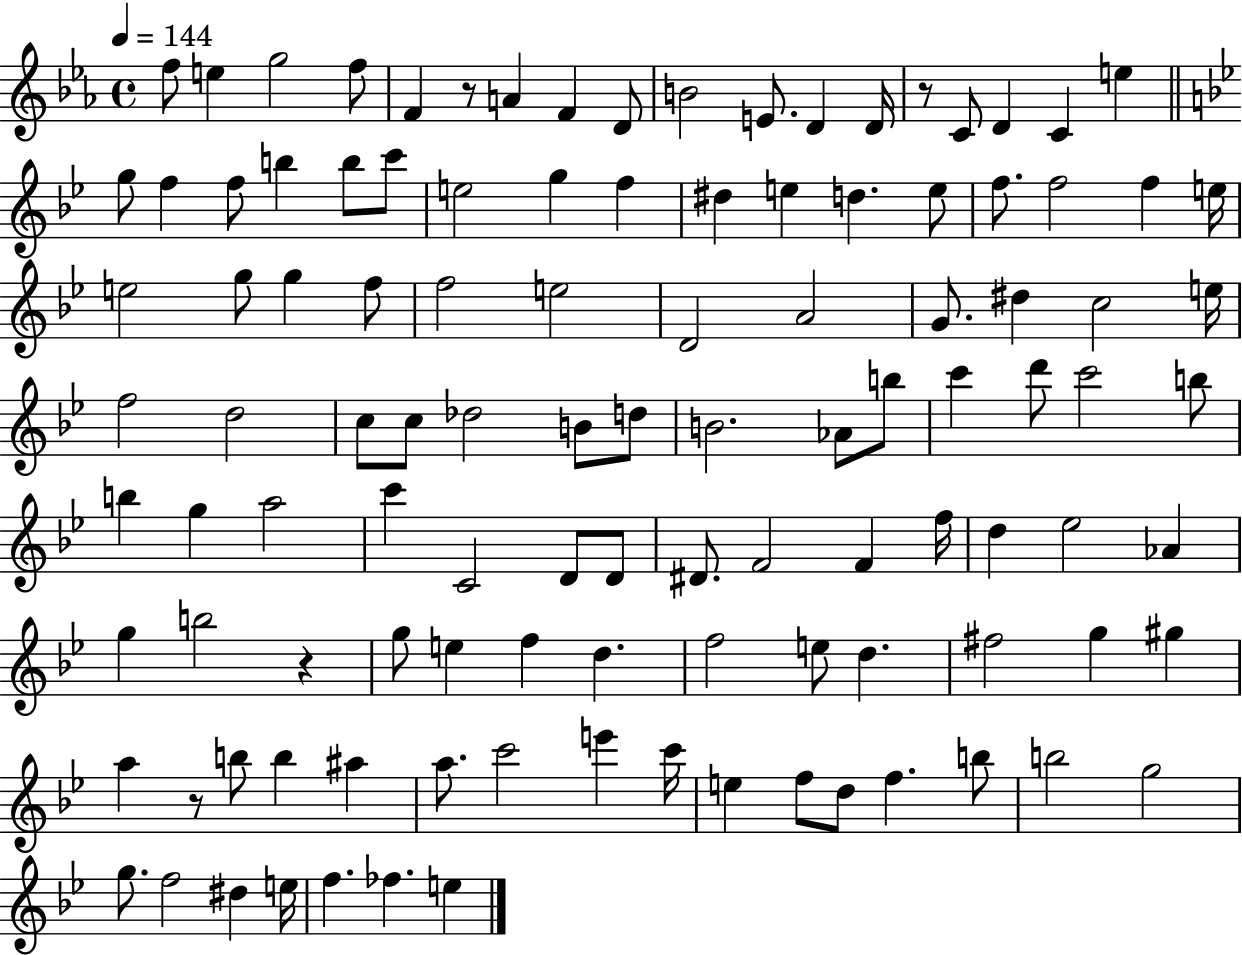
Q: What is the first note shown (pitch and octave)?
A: F5